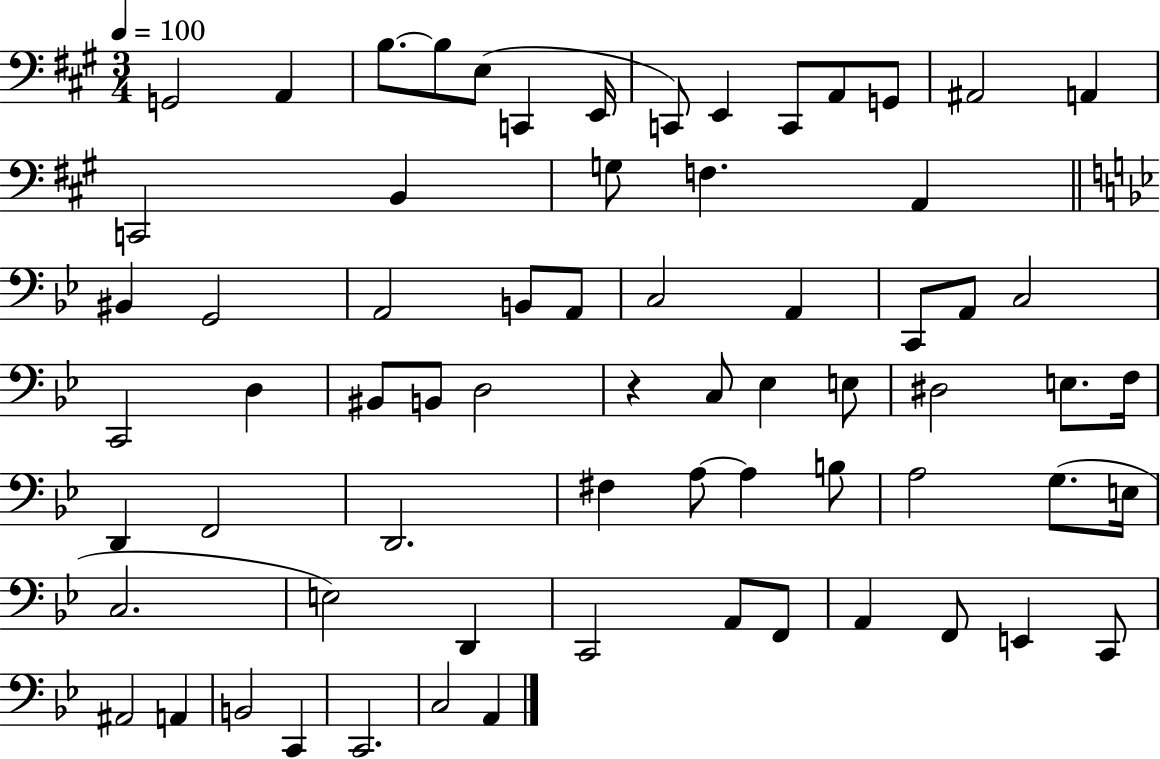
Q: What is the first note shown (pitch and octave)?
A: G2